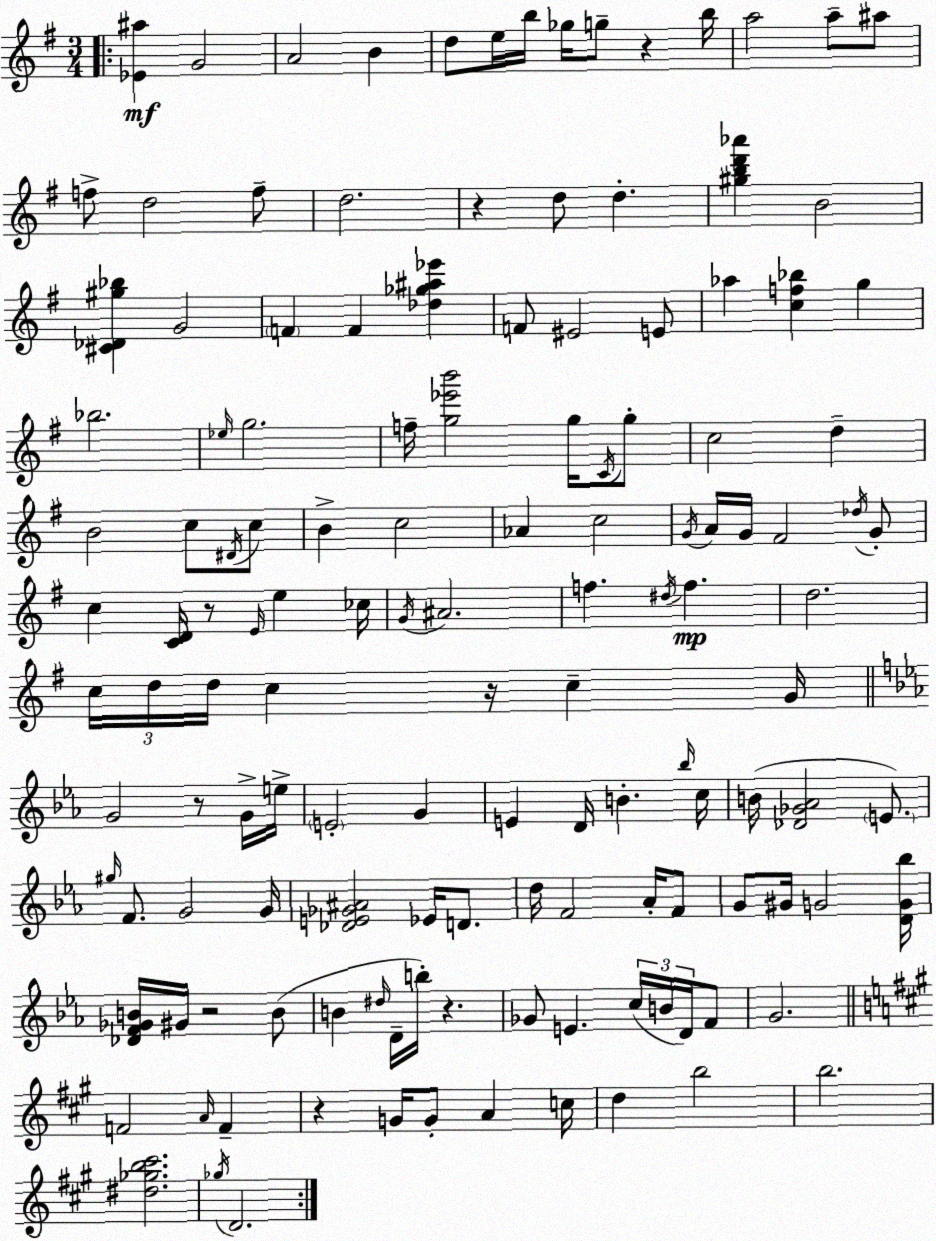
X:1
T:
M:3/4
L:1/8
K:Em
|: !mf![_E^a]2 G4 | A4 B2 | d e/2 b/2 _g/2 !tenuto!=g z2 b/2 | a4 !tenuto!a ^a |
!accent!=f d4 !tenuto!=f | d6 | z2 d .d3 | [^gbd'_a']2 B4 |
[^C_D^g_b]2 =G4 | =F2 =F2 [_d_g^a_e']2 | =F ^E4 =E | _a2 [c=f_b]2 g2 |
_b6 | {_e/2} g6 | !tenuto!=f/2 [g_e'b']4 g/2 {/C/2} .g | c4 !tenuto!d2 |
B4 c {/^D/2} c | !accent!B2 c4 | _A2 c4 | {/G/2} A/2 G/2 F4 {/_d/2} .G |
c2 [CD]/2 z {E/2} e2 _c/2 | {/G/2} ^A6 | =f3 {/^d/2} !mp!=f3 | d6 |
(3c/2 d/2 d/2 c2 z/2 !tenuto!c2 G/2 ||
K:Eb
G4 z !accent!G/2 !accent!=e/2 | .=E4 G2 | =E2 D/2 .=B3 {_b/2} c/2 | (=B/2 [_D_GA]4 =E3/2) |
{^g/2} F3/2 =G4 =G/2 | [_D=E_G^A]4 _E/2 =D3/2 | d/2 F4 .A/2 F | G ^G/2 =G4 [D=Gb]/2 |
[_DF_G=B]/2 ^G/2 z4 (=B | =B2 {^d/2} !tenuto!=D/2 .=b/2) z3 | _G =E3 (3(c/2 =B/2 D/2) F | G6 ||
K:A
=F4 {A/2} !tenuto!=F2 | z2 =G/2 .=G A2 =c/2 | d2 b4 | b6 |
[^d_gbc']6 | {/_g/2} D6 :|